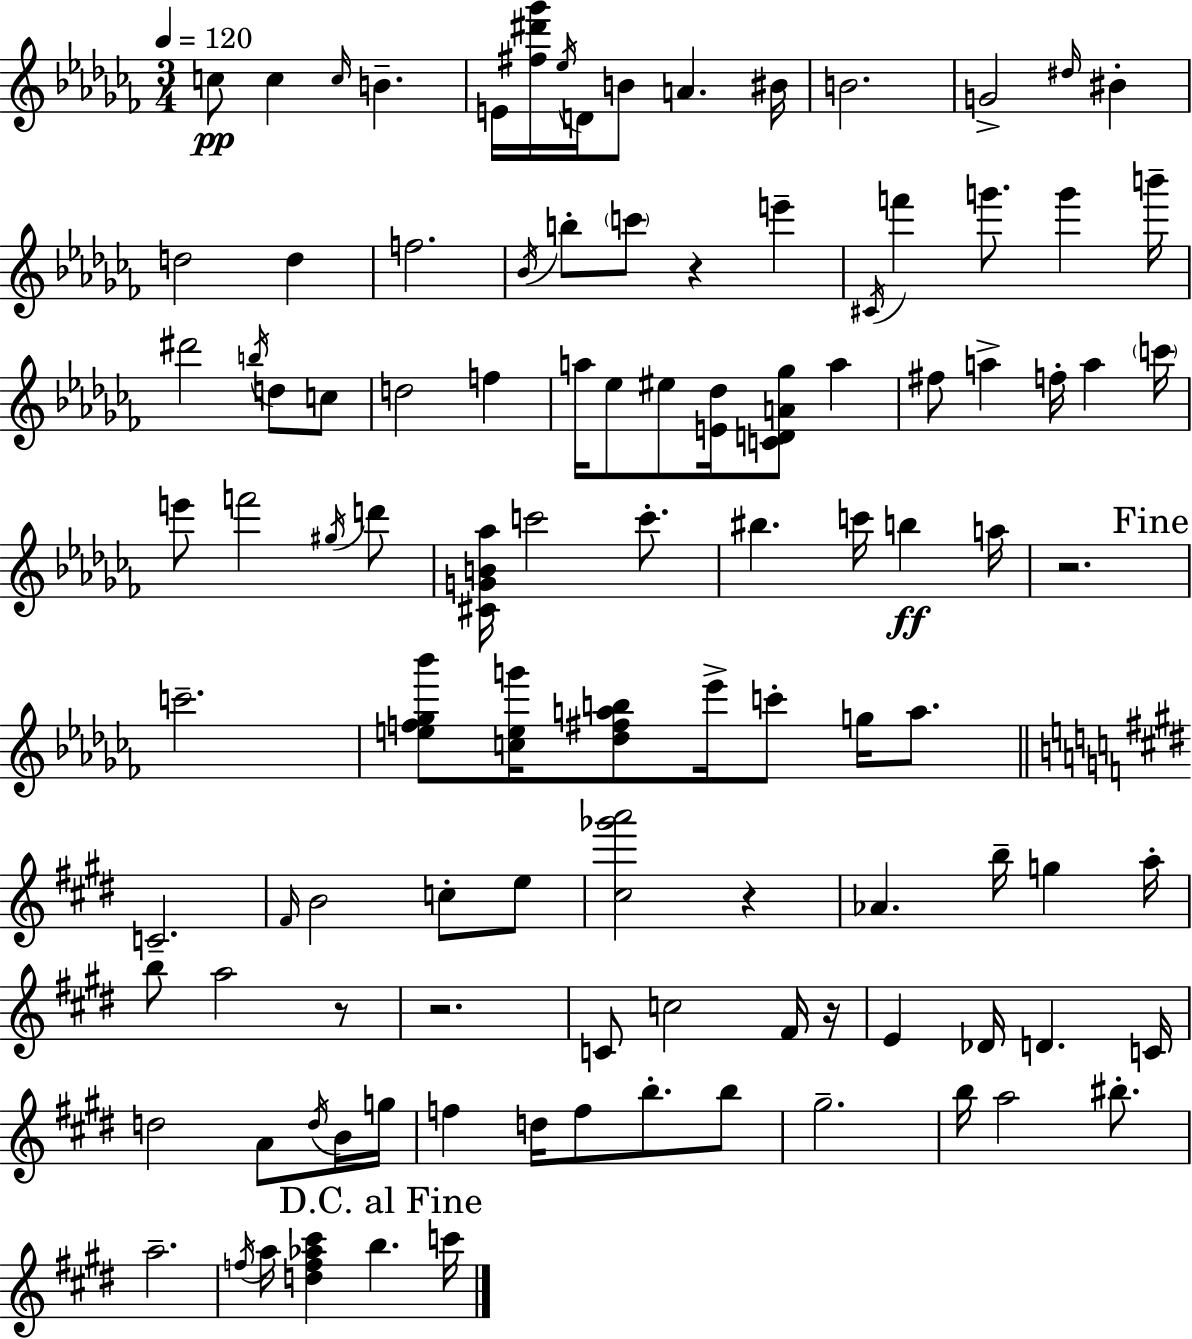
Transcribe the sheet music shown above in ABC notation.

X:1
T:
M:3/4
L:1/8
Q:1/4=120
K:Abm
!pp!=c =c2 {=c/2} !tenuto!=B3 | =E/2 [^f^d'g']/2 {/_e/2} =D/2 =B =A3 ^B/2 | =B6 | !accent!=G4 {^d/2} .^B2 |
=d4 =d2 | =f6 | {/B/2} .=b =c' z2 !tenuto!=e'2 | {/^C/2} =f'2 =g'3/2 =g'2 !tenuto!=b'/2 |
^d'4 {/=b/2} =d =c | =d4 =f2 | =a/2 e ^e [=Ed]/2 [=C=D=Ag] =a2 | ^f !accent!=a2 .=f/2 =a2 =c'/2 |
=e' =f'4 {/^g/2} =d' | [^C=G=Ba]/2 =c'4 .=c'3/2 | ^b3 =c'/2 !ff!=b2 =a/2 | z6 "^Fine"|
!tenuto!=c'6 | [=e=fgb'] [=c=e=g']/2 [d^f=a=b] !accent!_e'/2 .=c' =g/2 =a3/2 ||
K:E
!tenuto!=C6 | {F/2} B4 .=c e | [c_g'a']4 z2 | _A3 !tenuto!b/2 =g2 .=a/2 |
b a4 z | z6 | =C =c4 F/2 z/2 | E2 _D/2 =D3 =C/2 |
=d4 A {/=d/2} B/2 =g/2 | =f2 =d/2 =f .b3/2 b | !tenuto!g6 | b/2 a4 .^b3/2 |
!tenuto!a6 | {/=f/2} a/2 [=d=f_ac']2 b3 =c'/2 "^D.C. al Fine"|]